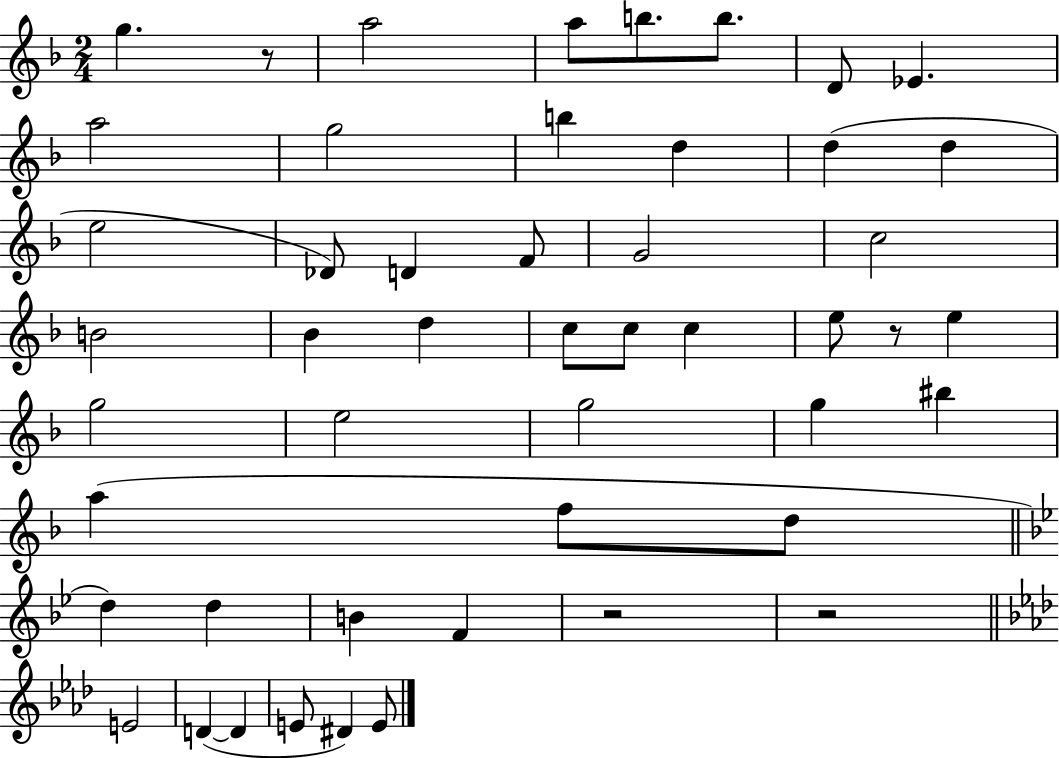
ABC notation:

X:1
T:
M:2/4
L:1/8
K:F
g3 z | a4 | a =b3/2 =b3/2 | D _E3 |
a4 | g4 | =b2 d2 | (d2 d2 |
e4 | _D) =D2 F | G4 | c4 |
=B4 | B2 d2 | c c c2 | e z e2 |
g4 | e4 | g4 | g2 ^b2 |
(a2 f d ||
K:Bb
d2) d2 | =B2 F2 | z4 | z4 ||
K:Fm
=E4 | (=D2- =D2 | =E ^D2) =E |]